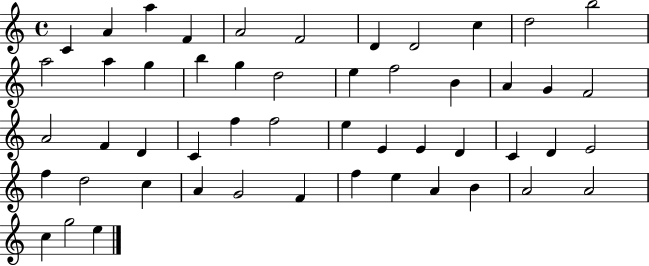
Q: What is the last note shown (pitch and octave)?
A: E5